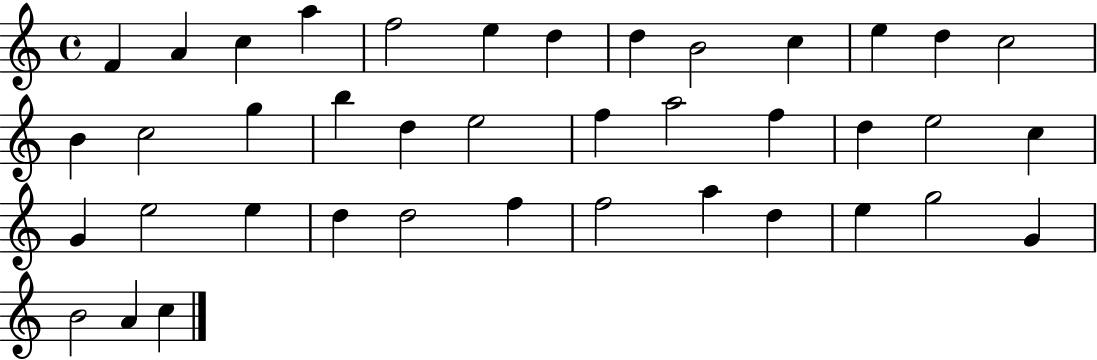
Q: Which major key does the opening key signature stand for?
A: C major